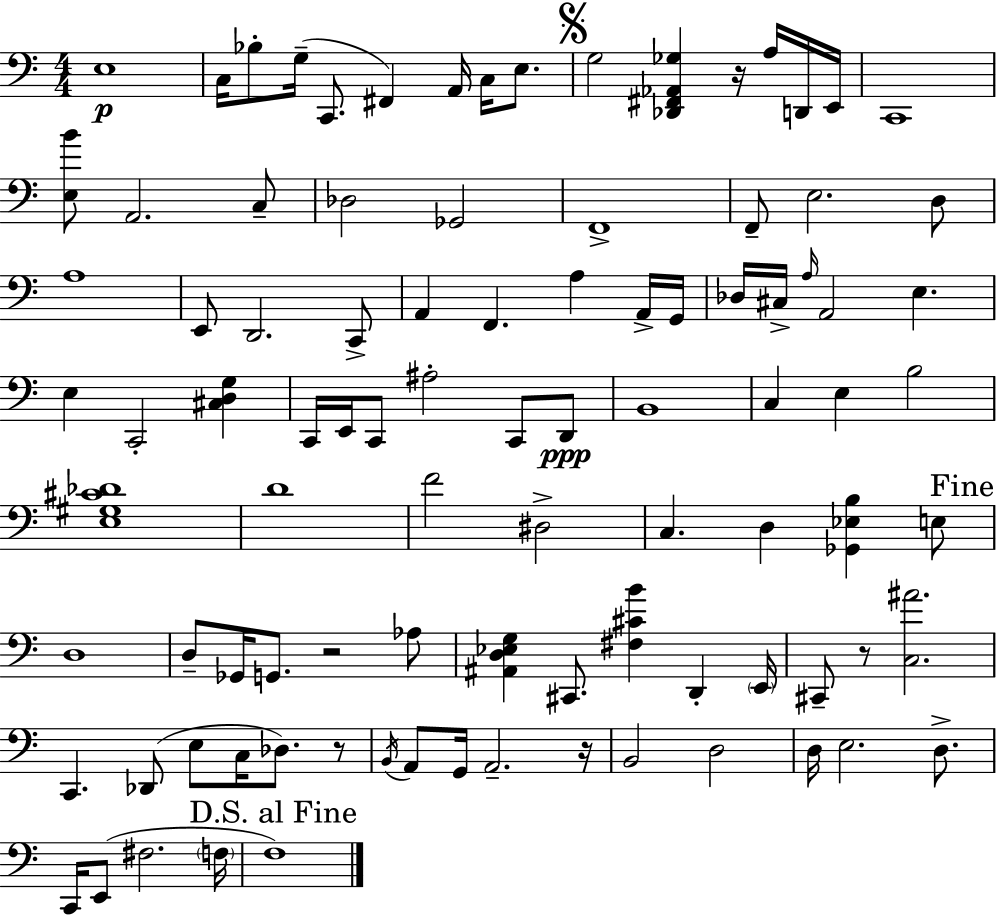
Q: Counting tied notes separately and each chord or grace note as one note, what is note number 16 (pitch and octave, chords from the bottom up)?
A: [E3,B4]